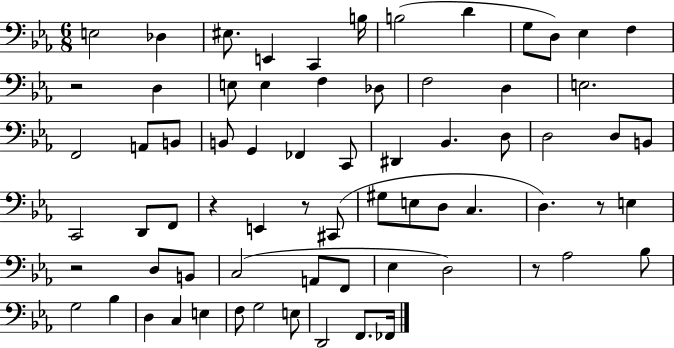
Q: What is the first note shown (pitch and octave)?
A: E3